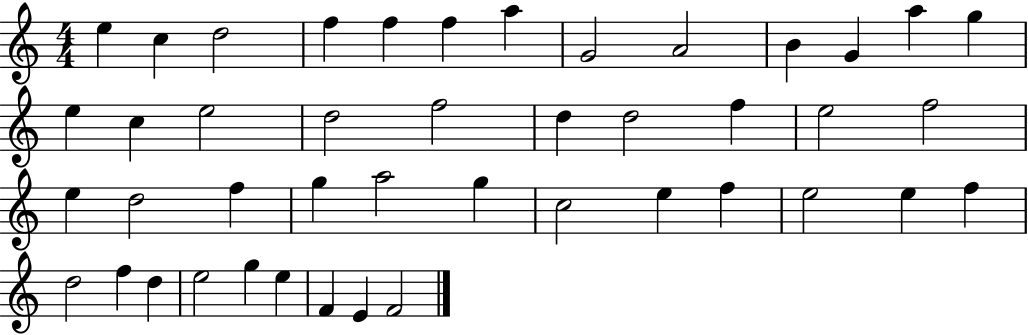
{
  \clef treble
  \numericTimeSignature
  \time 4/4
  \key c \major
  e''4 c''4 d''2 | f''4 f''4 f''4 a''4 | g'2 a'2 | b'4 g'4 a''4 g''4 | \break e''4 c''4 e''2 | d''2 f''2 | d''4 d''2 f''4 | e''2 f''2 | \break e''4 d''2 f''4 | g''4 a''2 g''4 | c''2 e''4 f''4 | e''2 e''4 f''4 | \break d''2 f''4 d''4 | e''2 g''4 e''4 | f'4 e'4 f'2 | \bar "|."
}